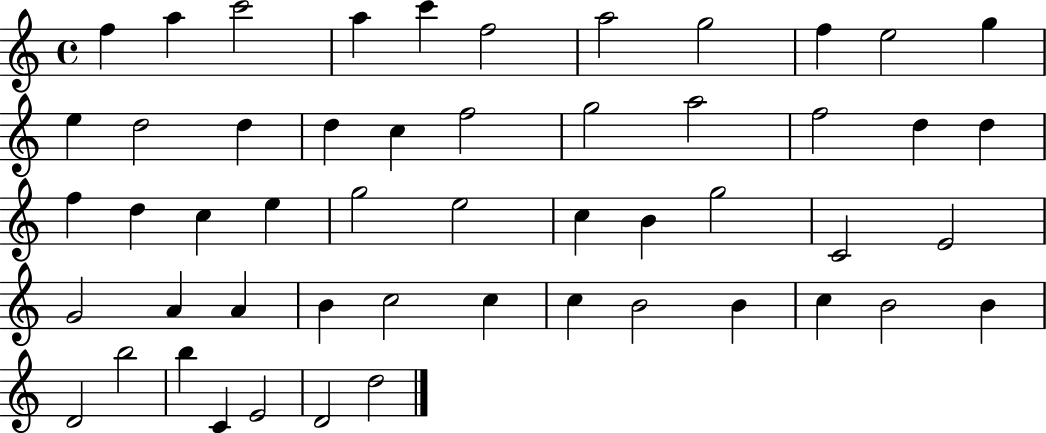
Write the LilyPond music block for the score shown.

{
  \clef treble
  \time 4/4
  \defaultTimeSignature
  \key c \major
  f''4 a''4 c'''2 | a''4 c'''4 f''2 | a''2 g''2 | f''4 e''2 g''4 | \break e''4 d''2 d''4 | d''4 c''4 f''2 | g''2 a''2 | f''2 d''4 d''4 | \break f''4 d''4 c''4 e''4 | g''2 e''2 | c''4 b'4 g''2 | c'2 e'2 | \break g'2 a'4 a'4 | b'4 c''2 c''4 | c''4 b'2 b'4 | c''4 b'2 b'4 | \break d'2 b''2 | b''4 c'4 e'2 | d'2 d''2 | \bar "|."
}